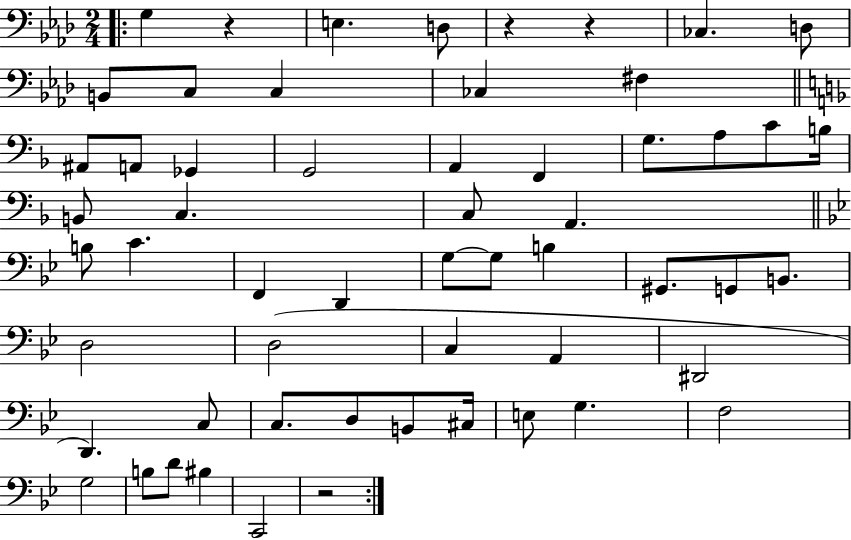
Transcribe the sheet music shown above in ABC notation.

X:1
T:
M:2/4
L:1/8
K:Ab clef=bass
|: G,2 z2 | =E,3 =D, | z2 z2 | _C,3 =D, |
=B,, C, C,2 | _C,2 ^F,2 ||
K:F clef=bass
^A,, =A,, _G,,2 | G,,4 | A,,2 F,,2 | G,3/2 A, C =B,/2 |
=B,, C,3 | C, A,,3 ||
K:Gm clef=bass
=B, C3 | F,,2 D,,2 | G,- G, =B,2 | ^G,,3/2 =G,, =B,,3/2 |
D,4 | (D,4 | C,2 A,,2 | ^D,,4 |
D,,3) C, | C,3/2 D, =B,, ^C,/2 | =E, G,3 | F,4 |
G,4 | =B, D ^B,2 | C,,4 | z4 :|